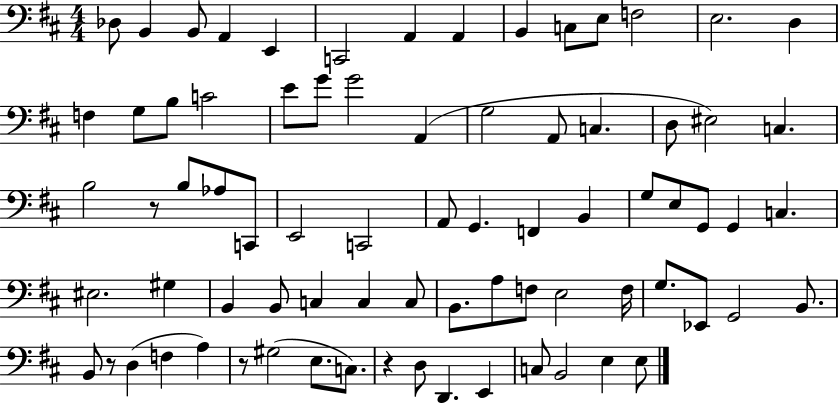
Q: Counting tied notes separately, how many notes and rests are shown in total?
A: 77